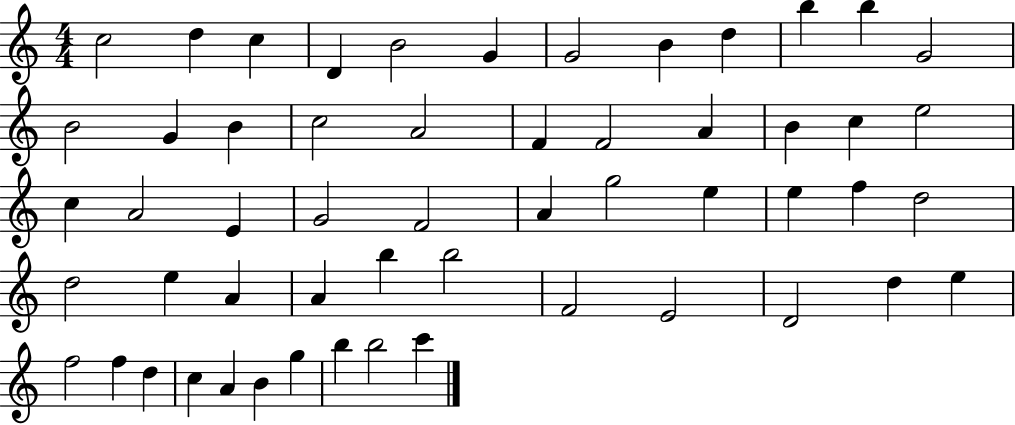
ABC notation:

X:1
T:
M:4/4
L:1/8
K:C
c4 d2 c2 | D2 B4 G2 | G4 B2 d2 | b2 b2 G4 |
B4 G2 B2 | c4 A4 | F2 F4 A2 | B2 c2 e4 |
c2 A4 E2 | G4 F4 | A2 g4 e2 | e2 f2 d4 |
d4 e2 A2 | A2 b2 b4 | F4 E4 | D4 d2 e2 |
f4 f2 d2 | c2 A2 B2 g2 | b2 b4 c'2 |]